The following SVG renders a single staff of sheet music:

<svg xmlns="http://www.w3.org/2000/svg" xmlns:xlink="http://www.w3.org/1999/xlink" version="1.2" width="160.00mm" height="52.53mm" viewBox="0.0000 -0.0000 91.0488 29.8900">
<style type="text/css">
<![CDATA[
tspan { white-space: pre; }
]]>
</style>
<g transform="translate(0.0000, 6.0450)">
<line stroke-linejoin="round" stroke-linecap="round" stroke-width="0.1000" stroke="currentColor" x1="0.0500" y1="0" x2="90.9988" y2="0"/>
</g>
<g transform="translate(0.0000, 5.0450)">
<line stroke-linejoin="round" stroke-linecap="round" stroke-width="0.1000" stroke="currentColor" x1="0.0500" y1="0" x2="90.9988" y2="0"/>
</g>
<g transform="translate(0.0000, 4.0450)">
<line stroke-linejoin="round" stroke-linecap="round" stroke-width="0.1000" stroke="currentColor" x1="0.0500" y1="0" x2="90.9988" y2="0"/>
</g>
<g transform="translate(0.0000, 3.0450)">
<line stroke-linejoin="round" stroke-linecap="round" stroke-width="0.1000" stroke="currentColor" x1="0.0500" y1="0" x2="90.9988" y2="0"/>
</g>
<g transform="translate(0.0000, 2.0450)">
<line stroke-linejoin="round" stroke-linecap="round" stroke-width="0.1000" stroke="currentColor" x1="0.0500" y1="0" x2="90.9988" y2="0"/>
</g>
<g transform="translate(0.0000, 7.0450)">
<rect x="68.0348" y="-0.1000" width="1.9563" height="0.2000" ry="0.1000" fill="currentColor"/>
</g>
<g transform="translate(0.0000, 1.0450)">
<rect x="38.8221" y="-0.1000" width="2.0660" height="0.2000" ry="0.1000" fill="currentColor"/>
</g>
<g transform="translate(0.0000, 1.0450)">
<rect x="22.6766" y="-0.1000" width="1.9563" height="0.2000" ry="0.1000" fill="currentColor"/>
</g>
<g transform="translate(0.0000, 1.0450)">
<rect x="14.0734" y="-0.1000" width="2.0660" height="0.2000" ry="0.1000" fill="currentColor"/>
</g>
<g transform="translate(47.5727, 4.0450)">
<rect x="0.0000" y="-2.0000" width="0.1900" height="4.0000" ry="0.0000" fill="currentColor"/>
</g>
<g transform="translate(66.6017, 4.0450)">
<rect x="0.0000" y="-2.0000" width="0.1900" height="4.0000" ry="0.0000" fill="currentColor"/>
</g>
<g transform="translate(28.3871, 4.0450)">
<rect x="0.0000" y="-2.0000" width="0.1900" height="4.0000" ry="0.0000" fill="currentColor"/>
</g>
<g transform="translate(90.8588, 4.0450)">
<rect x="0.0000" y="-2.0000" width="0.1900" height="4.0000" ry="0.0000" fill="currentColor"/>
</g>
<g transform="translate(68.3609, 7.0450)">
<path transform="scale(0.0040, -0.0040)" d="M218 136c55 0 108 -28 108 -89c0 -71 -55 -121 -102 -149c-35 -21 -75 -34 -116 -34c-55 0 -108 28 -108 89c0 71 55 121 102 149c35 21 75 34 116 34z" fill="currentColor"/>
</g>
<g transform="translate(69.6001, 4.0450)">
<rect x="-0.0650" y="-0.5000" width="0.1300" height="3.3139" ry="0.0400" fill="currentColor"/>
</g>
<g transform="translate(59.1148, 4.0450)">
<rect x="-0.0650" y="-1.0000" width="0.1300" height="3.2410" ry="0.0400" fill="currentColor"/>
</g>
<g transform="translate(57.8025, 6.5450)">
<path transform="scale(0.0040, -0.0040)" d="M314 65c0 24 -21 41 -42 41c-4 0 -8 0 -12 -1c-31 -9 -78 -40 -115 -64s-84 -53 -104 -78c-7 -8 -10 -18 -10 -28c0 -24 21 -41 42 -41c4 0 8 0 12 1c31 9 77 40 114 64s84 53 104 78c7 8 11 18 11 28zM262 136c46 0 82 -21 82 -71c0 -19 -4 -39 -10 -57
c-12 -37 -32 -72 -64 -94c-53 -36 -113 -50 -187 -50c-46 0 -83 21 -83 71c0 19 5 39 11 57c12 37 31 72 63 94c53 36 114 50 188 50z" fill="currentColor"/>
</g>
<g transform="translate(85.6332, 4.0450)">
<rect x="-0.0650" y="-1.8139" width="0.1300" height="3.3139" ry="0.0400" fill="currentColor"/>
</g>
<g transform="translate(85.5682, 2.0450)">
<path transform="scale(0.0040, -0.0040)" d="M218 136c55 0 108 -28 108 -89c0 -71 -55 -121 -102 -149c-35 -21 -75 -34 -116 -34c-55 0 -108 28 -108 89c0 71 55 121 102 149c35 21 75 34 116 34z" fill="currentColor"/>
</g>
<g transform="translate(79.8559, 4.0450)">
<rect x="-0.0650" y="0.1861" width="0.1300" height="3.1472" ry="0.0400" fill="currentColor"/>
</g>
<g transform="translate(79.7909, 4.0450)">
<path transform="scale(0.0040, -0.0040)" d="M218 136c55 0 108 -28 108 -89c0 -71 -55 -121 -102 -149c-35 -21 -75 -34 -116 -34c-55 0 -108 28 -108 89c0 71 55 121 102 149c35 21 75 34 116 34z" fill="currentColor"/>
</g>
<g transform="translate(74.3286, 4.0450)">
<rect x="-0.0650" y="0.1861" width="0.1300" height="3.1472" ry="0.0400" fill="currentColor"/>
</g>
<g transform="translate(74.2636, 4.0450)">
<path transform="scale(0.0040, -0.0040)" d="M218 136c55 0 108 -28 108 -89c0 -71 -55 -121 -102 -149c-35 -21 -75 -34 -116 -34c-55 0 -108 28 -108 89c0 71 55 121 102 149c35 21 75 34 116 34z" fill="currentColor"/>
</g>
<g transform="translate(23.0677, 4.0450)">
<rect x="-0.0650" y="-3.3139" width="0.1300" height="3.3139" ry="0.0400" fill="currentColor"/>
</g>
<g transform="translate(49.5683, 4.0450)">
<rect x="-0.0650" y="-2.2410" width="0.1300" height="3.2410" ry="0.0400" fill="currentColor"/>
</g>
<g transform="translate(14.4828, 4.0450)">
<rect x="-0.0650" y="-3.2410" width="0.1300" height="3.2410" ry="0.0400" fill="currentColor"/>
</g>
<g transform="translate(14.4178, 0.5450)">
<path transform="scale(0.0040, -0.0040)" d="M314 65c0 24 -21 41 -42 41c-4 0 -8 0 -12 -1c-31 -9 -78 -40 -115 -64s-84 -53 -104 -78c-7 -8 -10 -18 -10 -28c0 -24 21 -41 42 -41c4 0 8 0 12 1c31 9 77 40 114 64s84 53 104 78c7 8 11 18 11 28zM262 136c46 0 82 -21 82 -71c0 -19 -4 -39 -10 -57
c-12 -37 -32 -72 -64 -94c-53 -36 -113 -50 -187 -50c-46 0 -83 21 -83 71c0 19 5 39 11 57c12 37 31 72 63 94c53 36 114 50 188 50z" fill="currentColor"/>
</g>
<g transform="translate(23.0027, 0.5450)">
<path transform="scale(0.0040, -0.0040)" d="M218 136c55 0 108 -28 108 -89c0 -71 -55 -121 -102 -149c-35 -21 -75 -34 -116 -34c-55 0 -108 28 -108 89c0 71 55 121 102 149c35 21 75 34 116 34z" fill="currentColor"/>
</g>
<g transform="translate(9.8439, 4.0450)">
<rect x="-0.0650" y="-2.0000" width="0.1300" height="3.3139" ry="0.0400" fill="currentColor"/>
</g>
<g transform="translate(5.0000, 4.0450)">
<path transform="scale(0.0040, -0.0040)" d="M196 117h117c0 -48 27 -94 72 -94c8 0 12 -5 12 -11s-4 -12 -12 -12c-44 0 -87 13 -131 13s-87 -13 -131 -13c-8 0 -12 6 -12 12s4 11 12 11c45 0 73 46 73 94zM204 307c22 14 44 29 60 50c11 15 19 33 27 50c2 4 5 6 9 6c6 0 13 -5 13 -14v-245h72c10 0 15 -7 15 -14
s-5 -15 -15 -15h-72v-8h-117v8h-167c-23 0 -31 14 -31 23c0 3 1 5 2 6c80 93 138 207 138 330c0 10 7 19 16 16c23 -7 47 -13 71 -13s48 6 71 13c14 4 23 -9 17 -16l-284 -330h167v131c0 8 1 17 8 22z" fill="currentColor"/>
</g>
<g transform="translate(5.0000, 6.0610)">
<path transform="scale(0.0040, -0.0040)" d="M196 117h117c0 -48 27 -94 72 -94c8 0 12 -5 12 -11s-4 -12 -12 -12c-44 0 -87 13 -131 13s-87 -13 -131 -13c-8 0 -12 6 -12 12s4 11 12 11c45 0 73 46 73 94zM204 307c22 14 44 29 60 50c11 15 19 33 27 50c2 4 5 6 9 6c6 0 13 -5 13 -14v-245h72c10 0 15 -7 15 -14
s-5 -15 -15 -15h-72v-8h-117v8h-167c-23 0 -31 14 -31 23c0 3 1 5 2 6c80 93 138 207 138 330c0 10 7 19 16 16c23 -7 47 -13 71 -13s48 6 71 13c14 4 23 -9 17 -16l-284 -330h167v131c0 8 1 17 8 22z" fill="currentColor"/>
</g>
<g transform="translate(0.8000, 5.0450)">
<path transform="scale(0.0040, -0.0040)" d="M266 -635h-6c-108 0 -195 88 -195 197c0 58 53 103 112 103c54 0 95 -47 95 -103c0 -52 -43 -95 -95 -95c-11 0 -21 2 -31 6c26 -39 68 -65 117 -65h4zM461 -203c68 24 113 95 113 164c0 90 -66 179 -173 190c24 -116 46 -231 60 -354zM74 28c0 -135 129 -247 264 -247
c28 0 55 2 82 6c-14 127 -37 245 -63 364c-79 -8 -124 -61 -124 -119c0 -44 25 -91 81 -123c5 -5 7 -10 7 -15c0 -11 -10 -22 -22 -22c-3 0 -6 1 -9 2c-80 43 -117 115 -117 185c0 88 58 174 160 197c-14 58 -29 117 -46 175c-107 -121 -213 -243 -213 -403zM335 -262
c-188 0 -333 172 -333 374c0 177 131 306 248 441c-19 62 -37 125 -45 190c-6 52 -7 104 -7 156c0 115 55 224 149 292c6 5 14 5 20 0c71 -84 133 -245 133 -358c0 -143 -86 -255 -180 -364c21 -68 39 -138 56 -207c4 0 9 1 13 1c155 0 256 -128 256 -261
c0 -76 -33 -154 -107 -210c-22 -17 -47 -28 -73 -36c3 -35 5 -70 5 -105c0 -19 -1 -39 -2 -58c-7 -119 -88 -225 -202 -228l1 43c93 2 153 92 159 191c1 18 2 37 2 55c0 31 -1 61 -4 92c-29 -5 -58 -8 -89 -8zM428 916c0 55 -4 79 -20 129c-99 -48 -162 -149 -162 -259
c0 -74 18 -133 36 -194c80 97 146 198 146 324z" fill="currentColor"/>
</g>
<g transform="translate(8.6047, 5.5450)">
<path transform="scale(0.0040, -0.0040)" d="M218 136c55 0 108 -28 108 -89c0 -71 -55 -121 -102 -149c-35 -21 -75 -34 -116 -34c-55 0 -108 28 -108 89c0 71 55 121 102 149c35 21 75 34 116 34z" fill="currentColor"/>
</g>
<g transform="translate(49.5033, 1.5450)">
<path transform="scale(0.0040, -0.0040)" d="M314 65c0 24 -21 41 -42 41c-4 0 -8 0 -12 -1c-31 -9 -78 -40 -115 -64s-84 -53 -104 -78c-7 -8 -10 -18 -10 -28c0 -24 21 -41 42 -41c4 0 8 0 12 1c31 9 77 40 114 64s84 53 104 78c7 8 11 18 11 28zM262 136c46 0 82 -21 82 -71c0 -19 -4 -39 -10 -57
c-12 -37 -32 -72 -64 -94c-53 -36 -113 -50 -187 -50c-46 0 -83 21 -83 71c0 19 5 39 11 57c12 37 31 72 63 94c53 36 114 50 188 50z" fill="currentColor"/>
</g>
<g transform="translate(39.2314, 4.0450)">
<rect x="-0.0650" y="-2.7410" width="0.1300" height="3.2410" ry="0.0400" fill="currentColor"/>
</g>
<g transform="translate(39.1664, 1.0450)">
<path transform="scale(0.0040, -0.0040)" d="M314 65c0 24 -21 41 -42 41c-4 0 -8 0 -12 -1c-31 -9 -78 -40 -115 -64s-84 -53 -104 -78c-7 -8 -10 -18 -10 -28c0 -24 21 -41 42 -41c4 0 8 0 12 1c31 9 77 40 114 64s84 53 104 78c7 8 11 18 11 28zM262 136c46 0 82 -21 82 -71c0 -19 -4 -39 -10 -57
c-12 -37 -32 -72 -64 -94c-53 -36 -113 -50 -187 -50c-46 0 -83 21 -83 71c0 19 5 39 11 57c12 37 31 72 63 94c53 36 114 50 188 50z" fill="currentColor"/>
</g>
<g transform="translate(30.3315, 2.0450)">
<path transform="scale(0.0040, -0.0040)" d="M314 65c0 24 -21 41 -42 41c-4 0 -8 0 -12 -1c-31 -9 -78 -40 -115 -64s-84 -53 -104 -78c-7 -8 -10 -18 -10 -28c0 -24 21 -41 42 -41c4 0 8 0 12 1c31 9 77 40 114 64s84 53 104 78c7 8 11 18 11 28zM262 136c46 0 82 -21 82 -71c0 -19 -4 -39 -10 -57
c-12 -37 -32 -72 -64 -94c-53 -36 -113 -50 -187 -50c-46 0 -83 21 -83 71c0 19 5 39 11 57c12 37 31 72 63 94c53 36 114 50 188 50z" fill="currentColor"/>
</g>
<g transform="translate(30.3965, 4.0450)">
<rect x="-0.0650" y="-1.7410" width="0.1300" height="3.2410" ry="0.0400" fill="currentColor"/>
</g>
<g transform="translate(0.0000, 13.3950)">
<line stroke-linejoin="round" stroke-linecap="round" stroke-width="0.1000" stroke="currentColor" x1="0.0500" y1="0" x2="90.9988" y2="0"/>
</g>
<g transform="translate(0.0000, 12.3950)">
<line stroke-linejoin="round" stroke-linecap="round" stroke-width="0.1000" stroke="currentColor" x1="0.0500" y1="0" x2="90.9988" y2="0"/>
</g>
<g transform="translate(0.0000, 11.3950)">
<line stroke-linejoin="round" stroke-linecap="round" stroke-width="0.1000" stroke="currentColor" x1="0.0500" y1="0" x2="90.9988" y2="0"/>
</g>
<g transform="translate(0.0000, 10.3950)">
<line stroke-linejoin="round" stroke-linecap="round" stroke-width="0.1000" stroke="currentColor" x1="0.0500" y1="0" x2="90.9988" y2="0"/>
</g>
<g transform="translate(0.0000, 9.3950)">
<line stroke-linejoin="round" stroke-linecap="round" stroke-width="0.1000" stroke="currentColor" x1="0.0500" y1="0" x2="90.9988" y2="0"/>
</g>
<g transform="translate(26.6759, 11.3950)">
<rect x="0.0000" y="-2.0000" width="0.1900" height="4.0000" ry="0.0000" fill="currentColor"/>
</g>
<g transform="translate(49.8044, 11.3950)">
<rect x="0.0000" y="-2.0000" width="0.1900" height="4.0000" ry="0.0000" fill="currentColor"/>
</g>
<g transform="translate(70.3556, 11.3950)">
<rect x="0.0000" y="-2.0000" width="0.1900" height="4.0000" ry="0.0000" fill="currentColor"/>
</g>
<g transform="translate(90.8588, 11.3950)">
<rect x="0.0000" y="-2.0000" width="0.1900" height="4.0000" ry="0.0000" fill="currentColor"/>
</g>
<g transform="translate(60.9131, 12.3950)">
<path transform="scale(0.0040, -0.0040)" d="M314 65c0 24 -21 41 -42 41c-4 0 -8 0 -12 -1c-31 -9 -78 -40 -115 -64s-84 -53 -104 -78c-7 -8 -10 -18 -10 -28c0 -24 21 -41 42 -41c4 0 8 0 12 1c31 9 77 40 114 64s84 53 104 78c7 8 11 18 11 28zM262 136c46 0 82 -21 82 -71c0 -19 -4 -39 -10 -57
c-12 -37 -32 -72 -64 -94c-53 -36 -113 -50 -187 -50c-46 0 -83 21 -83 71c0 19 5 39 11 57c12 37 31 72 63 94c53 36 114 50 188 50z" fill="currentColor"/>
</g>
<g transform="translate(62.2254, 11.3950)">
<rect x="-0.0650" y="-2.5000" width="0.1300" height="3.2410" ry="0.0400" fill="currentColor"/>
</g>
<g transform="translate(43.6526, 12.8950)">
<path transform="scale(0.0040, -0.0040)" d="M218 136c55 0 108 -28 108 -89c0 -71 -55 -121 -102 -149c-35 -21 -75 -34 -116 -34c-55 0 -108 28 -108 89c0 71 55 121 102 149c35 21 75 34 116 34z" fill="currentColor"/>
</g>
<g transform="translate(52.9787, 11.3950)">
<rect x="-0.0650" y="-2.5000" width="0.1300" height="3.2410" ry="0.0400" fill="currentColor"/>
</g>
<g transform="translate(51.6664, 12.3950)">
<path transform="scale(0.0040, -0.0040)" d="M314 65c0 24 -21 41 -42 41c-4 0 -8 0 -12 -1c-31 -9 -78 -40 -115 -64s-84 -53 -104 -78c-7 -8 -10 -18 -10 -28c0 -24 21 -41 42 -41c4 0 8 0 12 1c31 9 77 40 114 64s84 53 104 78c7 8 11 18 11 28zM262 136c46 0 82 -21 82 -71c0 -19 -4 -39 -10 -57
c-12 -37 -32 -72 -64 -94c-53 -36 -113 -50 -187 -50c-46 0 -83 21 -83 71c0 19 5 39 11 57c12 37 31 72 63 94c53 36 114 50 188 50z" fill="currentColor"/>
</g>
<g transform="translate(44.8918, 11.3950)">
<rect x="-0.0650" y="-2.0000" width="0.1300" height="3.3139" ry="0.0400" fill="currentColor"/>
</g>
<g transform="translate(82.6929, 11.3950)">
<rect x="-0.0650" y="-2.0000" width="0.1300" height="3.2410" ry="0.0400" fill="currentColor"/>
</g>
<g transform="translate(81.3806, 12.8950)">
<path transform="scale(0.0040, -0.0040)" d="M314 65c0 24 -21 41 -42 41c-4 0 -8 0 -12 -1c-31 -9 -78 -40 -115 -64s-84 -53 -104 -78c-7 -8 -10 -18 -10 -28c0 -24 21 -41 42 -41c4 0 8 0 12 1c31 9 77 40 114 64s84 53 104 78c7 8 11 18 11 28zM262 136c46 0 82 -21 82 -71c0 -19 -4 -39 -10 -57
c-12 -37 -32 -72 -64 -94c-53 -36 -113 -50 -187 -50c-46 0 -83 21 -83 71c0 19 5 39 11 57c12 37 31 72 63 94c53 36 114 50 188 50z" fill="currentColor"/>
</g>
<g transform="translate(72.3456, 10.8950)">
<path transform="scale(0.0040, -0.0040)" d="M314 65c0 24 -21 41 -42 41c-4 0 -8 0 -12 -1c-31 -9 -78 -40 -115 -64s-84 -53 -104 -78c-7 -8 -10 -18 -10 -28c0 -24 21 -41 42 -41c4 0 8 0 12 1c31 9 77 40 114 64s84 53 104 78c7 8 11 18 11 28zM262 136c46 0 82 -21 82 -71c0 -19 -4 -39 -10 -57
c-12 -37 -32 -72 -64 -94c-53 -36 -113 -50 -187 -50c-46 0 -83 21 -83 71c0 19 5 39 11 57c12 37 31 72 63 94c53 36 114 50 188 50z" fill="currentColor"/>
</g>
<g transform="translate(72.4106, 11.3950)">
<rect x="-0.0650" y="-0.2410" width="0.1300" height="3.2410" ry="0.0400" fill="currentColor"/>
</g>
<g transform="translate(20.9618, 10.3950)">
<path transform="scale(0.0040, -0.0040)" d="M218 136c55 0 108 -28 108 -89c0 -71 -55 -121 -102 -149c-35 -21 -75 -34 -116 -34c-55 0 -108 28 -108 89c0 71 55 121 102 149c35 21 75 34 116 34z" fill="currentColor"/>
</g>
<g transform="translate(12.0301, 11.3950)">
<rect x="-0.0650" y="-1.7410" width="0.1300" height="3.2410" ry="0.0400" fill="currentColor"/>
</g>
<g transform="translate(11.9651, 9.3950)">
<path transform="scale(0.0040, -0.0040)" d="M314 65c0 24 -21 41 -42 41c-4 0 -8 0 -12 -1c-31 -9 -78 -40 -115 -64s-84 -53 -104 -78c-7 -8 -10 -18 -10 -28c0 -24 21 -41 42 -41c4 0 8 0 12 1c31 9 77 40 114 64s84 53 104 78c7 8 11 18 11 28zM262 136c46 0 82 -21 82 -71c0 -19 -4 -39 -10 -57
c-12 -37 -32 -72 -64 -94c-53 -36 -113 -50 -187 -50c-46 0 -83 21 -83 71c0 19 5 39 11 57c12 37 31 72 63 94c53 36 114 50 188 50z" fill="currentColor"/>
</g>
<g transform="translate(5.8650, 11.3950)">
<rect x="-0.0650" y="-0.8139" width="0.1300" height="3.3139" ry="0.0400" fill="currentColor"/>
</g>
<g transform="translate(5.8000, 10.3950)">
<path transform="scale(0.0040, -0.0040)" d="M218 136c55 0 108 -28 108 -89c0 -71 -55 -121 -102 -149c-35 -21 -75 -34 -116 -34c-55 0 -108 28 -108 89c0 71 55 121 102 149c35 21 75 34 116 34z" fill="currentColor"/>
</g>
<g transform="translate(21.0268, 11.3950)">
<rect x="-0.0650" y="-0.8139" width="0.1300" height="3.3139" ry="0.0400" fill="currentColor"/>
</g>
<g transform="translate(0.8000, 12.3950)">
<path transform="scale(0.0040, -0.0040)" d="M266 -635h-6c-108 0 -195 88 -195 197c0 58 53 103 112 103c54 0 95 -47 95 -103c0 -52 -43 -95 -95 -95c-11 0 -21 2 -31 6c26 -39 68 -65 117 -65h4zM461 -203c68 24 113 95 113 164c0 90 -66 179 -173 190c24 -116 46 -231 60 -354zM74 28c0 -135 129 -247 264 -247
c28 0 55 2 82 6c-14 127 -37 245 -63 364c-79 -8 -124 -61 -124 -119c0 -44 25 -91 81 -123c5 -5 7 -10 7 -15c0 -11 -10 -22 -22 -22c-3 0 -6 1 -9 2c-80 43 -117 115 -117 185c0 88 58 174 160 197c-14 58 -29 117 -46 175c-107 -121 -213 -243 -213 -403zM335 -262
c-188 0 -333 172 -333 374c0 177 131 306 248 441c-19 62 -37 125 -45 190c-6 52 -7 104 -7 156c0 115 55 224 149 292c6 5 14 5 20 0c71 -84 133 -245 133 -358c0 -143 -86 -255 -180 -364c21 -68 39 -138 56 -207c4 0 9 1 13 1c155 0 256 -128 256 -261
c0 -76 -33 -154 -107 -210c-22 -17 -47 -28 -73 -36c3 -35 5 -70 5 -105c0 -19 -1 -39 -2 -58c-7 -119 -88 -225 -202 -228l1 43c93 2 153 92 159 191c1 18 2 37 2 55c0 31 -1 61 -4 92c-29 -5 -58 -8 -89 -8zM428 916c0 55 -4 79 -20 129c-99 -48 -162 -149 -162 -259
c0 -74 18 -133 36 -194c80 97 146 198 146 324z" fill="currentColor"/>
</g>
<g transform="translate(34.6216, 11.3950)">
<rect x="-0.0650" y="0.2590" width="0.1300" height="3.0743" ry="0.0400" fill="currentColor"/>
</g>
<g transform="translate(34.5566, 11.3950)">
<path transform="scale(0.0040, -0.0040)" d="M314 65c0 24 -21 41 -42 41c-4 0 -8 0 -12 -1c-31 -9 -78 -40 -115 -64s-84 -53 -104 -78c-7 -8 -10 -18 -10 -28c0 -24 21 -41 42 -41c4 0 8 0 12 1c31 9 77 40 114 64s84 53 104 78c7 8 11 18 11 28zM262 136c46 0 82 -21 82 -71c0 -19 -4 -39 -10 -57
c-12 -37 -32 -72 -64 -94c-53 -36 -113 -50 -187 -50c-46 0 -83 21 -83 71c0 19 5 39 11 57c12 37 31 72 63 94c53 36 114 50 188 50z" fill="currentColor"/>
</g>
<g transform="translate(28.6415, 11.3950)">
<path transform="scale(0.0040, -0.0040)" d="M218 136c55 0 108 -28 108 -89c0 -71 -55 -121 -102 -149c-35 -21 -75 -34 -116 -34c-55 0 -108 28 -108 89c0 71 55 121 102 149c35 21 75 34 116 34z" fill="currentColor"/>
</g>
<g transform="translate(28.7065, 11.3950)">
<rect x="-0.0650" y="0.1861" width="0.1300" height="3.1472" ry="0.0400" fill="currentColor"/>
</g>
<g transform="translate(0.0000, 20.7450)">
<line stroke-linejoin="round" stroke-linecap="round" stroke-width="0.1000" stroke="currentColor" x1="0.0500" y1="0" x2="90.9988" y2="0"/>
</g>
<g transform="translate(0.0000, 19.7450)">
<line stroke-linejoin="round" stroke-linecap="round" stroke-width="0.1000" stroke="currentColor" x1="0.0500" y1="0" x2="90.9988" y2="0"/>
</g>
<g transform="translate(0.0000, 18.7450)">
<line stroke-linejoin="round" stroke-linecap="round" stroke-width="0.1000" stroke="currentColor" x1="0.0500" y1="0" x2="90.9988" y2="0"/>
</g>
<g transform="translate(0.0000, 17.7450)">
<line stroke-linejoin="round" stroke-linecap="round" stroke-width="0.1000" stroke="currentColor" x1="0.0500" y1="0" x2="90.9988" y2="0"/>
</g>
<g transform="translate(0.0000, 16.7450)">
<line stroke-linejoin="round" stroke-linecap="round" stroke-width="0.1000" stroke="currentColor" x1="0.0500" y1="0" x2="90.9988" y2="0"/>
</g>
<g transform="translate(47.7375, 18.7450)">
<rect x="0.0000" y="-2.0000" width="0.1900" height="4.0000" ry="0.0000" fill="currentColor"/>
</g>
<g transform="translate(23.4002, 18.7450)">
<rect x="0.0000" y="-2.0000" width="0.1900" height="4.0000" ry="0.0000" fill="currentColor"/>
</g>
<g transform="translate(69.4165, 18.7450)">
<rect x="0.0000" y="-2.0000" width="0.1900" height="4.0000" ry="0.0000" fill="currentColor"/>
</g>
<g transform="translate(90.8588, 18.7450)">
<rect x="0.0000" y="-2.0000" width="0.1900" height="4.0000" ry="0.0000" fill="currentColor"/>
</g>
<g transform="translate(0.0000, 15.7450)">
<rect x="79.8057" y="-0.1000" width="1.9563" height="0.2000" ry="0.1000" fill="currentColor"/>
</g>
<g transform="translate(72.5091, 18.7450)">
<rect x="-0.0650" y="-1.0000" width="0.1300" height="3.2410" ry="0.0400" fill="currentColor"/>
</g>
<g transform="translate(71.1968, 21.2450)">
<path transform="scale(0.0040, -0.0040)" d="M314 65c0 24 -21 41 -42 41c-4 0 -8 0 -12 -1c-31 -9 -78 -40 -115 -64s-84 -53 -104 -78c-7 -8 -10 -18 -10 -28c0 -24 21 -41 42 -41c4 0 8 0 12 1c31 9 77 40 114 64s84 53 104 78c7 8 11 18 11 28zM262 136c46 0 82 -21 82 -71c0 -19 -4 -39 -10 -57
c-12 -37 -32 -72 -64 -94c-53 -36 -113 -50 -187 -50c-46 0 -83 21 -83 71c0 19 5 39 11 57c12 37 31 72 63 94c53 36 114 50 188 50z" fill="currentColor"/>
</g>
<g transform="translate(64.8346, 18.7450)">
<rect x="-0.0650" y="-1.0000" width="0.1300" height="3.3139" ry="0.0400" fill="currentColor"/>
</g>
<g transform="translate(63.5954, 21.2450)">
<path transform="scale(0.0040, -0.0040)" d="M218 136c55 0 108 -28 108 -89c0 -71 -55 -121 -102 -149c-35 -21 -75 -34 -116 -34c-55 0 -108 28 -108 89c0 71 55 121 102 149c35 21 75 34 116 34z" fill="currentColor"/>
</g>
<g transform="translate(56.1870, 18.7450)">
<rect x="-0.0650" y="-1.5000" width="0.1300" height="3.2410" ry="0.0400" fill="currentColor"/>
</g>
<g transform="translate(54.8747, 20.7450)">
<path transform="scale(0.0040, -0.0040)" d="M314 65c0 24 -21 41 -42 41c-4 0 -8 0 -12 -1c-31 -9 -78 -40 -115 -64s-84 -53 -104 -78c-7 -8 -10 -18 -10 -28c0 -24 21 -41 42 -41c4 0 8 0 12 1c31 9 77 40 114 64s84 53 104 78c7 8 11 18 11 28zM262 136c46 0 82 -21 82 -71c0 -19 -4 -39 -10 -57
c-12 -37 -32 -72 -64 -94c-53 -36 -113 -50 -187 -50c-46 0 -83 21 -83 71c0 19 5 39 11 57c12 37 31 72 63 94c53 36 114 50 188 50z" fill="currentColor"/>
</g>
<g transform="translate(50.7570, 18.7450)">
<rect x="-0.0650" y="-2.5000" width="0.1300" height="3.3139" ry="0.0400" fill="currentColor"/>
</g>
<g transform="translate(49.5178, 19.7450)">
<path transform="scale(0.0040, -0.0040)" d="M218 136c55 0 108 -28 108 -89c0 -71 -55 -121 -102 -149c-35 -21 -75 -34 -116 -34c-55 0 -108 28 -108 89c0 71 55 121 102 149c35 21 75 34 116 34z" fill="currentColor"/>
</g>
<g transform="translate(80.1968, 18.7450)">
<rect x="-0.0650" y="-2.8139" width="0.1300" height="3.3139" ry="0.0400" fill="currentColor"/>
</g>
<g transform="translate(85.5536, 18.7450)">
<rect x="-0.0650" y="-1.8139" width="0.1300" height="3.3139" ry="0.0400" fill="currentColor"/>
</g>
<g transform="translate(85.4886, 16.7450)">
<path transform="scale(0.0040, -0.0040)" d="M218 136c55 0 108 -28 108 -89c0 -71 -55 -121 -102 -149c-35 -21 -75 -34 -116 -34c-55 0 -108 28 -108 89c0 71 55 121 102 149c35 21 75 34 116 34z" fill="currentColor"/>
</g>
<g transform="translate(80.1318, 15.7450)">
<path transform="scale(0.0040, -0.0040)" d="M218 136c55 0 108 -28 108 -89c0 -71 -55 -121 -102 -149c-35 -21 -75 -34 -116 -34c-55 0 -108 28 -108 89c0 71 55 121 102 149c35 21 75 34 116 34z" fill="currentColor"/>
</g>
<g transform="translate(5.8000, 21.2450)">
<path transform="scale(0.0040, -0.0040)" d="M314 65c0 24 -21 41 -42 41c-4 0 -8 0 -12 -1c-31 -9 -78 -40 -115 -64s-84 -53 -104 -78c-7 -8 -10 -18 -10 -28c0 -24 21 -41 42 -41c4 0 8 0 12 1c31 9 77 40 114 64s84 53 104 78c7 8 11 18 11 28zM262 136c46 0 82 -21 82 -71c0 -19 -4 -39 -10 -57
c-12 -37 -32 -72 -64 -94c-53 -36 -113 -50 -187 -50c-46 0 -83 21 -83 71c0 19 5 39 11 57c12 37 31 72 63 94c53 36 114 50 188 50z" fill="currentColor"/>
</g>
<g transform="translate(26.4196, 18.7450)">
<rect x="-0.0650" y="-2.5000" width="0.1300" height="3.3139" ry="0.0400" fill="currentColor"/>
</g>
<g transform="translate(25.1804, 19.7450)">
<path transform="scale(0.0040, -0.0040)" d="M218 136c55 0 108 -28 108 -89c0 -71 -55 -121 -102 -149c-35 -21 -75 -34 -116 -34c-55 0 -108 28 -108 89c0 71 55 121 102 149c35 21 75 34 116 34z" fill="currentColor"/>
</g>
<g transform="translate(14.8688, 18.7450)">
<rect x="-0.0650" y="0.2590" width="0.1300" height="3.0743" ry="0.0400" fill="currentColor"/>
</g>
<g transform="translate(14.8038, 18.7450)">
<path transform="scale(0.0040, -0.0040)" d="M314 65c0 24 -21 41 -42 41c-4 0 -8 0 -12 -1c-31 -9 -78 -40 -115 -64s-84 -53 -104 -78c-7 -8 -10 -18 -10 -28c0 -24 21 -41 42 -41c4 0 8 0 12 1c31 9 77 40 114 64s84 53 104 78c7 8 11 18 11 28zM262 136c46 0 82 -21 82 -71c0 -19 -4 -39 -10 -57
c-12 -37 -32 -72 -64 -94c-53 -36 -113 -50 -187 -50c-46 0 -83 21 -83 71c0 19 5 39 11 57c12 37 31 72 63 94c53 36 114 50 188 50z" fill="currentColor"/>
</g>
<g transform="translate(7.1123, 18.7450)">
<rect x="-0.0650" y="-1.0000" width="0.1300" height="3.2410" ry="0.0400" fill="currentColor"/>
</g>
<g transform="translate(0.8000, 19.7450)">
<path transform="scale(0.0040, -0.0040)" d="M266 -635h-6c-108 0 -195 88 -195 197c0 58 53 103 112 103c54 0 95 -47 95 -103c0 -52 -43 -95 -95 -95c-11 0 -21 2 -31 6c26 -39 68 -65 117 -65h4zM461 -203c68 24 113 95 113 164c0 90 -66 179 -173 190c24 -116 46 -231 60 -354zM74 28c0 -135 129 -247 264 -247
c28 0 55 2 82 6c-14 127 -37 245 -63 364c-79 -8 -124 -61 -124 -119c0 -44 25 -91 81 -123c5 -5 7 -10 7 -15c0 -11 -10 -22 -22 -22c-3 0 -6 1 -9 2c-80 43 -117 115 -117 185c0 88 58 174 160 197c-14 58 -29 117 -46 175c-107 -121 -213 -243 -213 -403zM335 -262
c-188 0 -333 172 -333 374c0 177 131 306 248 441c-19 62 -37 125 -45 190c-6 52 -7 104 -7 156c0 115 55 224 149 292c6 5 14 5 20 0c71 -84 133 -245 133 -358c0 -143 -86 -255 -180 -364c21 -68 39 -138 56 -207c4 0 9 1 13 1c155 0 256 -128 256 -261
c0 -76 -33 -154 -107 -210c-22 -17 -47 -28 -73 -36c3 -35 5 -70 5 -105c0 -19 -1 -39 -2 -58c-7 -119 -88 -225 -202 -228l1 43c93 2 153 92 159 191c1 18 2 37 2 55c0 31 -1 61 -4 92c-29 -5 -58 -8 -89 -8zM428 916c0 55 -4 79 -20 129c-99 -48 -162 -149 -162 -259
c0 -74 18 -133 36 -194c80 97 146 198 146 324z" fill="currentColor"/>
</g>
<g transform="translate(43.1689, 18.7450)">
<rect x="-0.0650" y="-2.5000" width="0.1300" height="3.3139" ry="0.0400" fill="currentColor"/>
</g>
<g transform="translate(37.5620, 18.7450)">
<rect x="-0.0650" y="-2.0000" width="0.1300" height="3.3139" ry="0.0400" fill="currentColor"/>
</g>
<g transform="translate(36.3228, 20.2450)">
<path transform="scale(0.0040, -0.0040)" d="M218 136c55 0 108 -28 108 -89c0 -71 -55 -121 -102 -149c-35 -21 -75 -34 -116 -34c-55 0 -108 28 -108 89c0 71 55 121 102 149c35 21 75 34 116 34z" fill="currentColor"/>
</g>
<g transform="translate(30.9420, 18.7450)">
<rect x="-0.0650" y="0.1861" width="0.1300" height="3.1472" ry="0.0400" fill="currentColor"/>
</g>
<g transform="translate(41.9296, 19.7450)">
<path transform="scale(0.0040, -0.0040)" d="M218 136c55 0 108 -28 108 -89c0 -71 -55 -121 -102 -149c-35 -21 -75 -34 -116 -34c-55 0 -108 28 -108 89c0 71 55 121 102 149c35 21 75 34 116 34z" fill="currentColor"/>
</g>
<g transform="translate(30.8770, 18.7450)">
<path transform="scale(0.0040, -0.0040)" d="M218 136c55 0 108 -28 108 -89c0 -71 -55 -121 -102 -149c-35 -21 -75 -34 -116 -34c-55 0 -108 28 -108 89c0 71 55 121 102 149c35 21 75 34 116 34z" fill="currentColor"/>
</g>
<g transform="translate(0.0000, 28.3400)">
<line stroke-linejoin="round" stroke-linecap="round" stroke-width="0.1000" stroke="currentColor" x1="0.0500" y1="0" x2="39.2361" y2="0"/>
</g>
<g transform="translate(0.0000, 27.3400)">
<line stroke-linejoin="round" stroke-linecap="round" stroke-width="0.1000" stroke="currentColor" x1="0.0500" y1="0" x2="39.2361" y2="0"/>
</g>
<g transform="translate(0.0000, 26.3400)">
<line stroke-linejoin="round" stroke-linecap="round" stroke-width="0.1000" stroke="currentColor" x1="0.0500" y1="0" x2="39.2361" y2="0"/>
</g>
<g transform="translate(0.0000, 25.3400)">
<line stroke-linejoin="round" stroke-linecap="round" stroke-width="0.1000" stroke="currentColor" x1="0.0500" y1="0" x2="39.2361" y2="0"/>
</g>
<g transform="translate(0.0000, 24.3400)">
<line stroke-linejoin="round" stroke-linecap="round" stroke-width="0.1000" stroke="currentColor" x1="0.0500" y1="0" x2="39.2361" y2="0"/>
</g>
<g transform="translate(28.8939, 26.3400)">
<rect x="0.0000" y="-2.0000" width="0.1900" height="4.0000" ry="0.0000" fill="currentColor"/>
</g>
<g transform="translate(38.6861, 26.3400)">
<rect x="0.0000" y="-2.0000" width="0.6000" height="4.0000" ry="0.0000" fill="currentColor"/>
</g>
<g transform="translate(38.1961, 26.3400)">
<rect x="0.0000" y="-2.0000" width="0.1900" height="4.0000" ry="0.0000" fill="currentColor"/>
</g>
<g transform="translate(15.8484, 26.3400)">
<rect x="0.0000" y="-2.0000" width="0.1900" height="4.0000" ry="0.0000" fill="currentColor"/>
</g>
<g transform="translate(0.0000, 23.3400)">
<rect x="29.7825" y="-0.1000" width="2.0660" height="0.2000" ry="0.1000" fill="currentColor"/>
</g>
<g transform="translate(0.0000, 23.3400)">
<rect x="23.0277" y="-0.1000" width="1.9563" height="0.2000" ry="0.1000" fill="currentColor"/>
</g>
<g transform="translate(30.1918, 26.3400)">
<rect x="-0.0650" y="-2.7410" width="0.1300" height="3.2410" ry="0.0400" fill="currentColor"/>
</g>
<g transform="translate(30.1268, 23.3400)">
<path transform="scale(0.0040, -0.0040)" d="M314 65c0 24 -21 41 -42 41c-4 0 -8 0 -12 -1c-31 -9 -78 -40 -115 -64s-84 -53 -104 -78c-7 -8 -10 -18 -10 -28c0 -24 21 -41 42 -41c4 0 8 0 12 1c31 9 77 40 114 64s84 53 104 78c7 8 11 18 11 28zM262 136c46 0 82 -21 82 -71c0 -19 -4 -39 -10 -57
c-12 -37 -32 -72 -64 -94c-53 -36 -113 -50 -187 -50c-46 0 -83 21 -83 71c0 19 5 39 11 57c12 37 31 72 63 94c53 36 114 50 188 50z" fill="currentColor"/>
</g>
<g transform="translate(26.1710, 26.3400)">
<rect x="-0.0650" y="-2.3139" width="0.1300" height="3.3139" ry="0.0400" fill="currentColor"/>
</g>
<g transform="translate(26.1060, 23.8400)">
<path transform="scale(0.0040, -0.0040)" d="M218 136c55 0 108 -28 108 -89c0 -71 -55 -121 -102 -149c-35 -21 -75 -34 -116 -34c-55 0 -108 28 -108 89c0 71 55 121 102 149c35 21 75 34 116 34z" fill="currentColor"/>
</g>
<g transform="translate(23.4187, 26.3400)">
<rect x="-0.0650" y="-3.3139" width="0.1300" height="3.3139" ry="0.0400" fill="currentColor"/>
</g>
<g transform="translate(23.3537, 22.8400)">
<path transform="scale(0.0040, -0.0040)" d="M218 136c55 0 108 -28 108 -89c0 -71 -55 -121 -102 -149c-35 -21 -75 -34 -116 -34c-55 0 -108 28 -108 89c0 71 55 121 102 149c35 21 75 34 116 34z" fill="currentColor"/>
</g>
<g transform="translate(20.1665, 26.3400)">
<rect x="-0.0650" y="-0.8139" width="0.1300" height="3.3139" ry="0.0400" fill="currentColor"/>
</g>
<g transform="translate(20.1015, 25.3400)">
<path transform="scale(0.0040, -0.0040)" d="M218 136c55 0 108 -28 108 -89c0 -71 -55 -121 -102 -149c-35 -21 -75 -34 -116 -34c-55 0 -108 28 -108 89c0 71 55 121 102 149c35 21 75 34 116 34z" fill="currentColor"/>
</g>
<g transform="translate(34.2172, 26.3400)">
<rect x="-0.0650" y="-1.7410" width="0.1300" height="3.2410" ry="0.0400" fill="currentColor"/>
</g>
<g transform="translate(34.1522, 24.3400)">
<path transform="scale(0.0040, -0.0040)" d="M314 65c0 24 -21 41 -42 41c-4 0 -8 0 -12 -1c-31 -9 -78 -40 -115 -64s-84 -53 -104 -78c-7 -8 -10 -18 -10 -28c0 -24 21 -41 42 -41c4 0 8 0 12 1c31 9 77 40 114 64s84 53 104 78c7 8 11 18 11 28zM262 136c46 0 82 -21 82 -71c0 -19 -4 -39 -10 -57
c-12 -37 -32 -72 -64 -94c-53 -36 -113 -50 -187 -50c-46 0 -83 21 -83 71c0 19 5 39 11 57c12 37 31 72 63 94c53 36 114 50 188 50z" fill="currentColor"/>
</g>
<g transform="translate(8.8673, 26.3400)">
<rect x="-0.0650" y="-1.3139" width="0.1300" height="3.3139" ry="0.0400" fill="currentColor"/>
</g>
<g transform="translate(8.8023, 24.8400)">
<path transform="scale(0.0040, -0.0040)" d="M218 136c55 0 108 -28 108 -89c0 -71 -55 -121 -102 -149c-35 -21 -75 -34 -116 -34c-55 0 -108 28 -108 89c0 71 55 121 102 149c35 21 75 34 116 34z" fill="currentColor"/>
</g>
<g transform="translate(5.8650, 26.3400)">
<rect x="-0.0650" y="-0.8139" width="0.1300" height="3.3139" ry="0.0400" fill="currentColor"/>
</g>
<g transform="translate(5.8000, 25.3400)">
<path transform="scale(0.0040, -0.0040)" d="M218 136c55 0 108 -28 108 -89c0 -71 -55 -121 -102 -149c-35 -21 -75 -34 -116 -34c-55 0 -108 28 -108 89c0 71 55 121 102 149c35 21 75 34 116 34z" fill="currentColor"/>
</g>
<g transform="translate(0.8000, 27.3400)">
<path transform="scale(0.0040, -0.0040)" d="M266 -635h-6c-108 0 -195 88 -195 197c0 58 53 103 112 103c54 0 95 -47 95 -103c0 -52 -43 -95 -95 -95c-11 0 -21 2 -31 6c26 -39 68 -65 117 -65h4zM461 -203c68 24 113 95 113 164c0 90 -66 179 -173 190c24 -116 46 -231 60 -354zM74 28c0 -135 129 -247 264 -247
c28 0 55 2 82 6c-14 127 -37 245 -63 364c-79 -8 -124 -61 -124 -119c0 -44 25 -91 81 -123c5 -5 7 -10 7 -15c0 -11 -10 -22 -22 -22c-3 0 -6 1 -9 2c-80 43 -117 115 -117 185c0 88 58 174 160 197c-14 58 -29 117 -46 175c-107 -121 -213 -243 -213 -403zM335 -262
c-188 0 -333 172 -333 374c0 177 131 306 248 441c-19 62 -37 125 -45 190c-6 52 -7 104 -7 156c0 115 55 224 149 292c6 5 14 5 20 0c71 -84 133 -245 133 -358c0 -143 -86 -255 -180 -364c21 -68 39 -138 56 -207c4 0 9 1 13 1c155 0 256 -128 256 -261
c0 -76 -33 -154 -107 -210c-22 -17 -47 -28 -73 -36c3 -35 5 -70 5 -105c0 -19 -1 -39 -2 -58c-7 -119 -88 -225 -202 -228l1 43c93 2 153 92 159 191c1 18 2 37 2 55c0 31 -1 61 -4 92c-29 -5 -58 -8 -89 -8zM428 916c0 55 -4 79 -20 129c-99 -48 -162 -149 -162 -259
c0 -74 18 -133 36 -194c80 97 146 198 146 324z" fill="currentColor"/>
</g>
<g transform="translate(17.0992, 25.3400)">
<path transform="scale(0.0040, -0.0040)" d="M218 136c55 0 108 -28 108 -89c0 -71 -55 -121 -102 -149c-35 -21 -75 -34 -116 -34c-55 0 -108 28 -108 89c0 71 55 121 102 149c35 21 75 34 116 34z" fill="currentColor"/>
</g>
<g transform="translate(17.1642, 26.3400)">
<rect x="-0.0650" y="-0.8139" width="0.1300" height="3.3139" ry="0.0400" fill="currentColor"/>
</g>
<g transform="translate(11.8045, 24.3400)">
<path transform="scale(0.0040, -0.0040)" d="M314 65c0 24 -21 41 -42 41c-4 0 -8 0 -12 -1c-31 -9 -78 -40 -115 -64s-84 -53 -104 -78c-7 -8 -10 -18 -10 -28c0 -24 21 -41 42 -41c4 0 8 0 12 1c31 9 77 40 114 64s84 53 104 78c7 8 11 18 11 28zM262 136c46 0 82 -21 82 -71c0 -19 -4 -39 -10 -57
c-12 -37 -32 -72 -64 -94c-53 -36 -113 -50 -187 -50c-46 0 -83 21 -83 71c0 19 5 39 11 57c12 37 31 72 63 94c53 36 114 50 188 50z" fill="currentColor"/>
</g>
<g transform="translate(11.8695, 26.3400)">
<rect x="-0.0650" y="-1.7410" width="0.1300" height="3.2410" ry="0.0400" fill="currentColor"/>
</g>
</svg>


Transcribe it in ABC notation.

X:1
T:
M:4/4
L:1/8
K:C
F2 b4 b2 | f4 a4 | g4 D4 | C2 B2 B2 f2 |
d2 f4 d2 | B2 B4 F2 | G4 G4 | c4 F4 |
D4 B4 | G2 B2 F2 G2 | G2 E4 D2 | D4 a2 f2 |
d2 e2 f4 | d2 d2 b2 g2 | a4 f4 |]